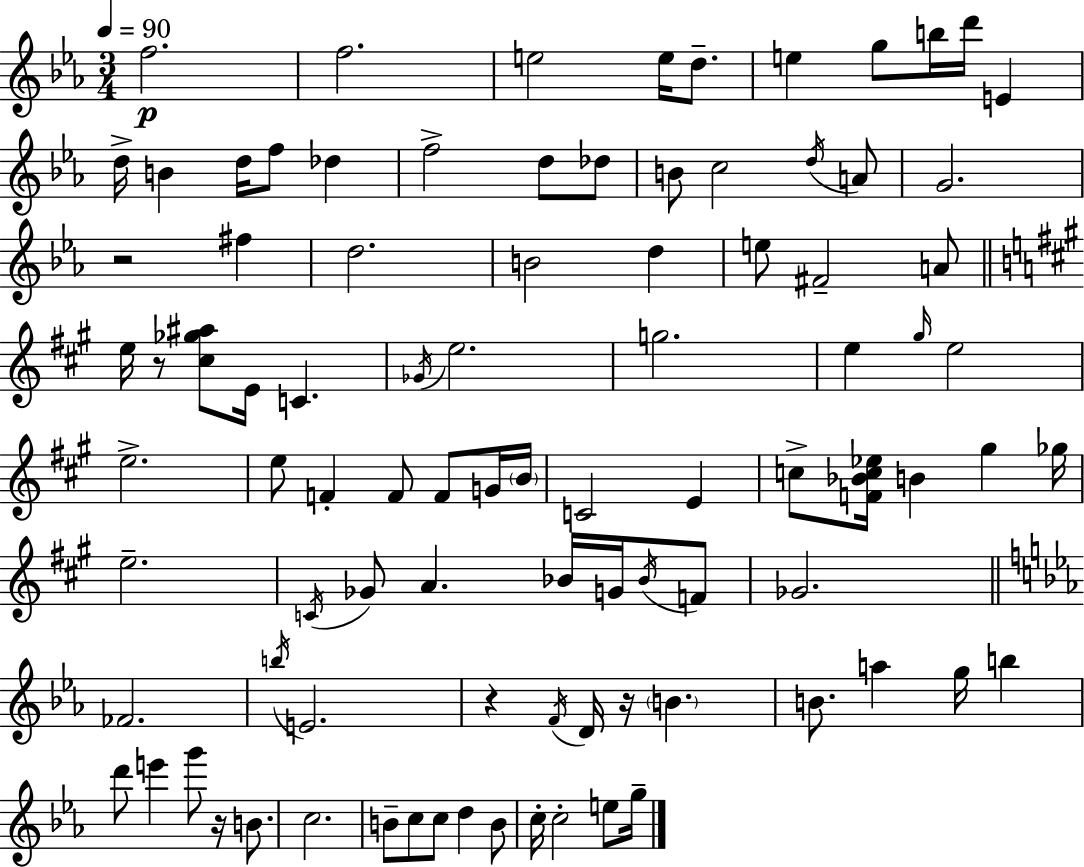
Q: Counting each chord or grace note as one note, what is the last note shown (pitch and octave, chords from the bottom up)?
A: G5